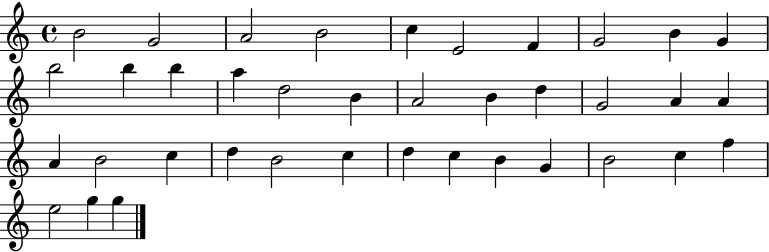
B4/h G4/h A4/h B4/h C5/q E4/h F4/q G4/h B4/q G4/q B5/h B5/q B5/q A5/q D5/h B4/q A4/h B4/q D5/q G4/h A4/q A4/q A4/q B4/h C5/q D5/q B4/h C5/q D5/q C5/q B4/q G4/q B4/h C5/q F5/q E5/h G5/q G5/q